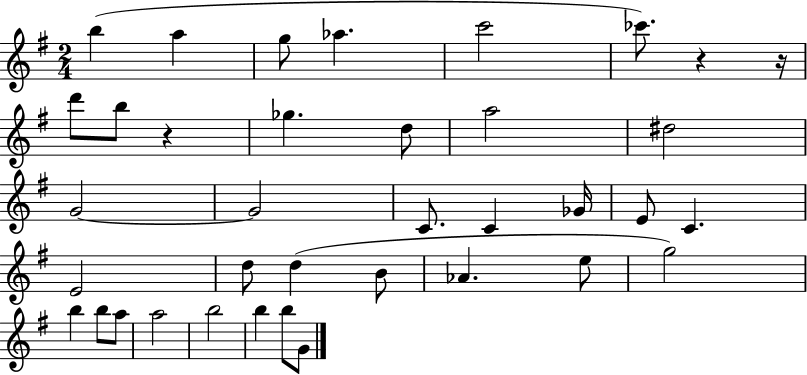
X:1
T:
M:2/4
L:1/8
K:G
(b2 a2 | g _a3 | c'4 | _c'3/2) z2 z/2 |
d' b z2 | _g3 d | a4 | ^d4 |
G4- | G4 | C3/2 C2 _G/2 | E C3 |
E4 | d (d2 B | _A3 e | g4) |
b2 b a | a4 | b4 | b2 b G |]